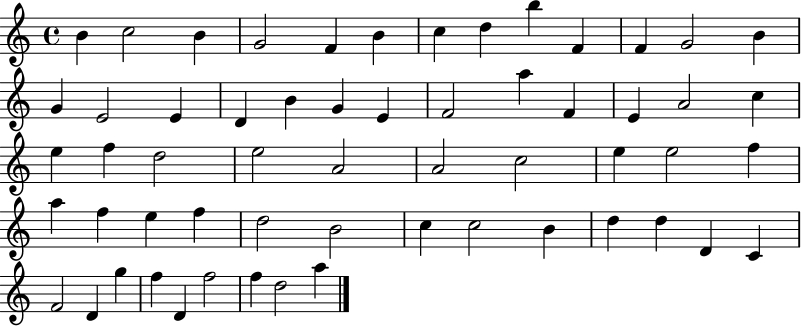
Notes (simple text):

B4/q C5/h B4/q G4/h F4/q B4/q C5/q D5/q B5/q F4/q F4/q G4/h B4/q G4/q E4/h E4/q D4/q B4/q G4/q E4/q F4/h A5/q F4/q E4/q A4/h C5/q E5/q F5/q D5/h E5/h A4/h A4/h C5/h E5/q E5/h F5/q A5/q F5/q E5/q F5/q D5/h B4/h C5/q C5/h B4/q D5/q D5/q D4/q C4/q F4/h D4/q G5/q F5/q D4/q F5/h F5/q D5/h A5/q